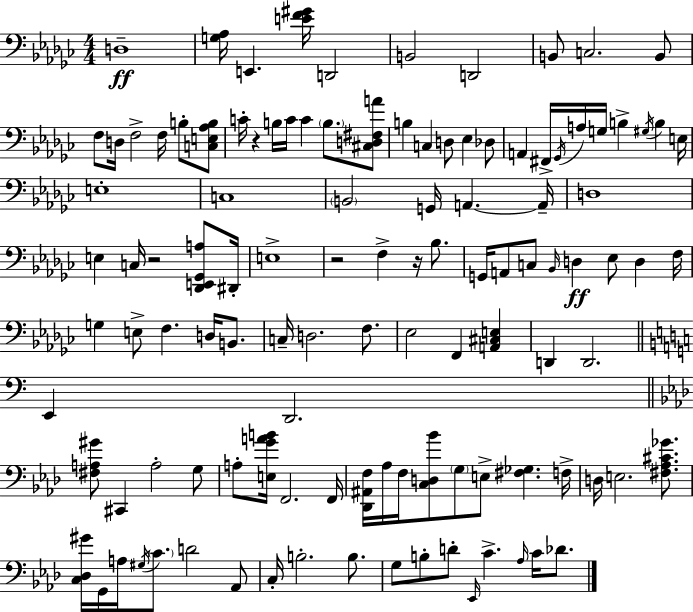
X:1
T:
M:4/4
L:1/8
K:Ebm clef=bass
!ff!!tenuto!=D,8 | [=G,A,]/2 =E,,3 [=EF^G]/2 =D,,4 | =B,,4 =D,,4 | =B,, =C,6 =B,, |
F, =D,/2 !accent!F,4 F,/2 .=B, [=C,=E,A,=B,] | .=C/2 z2 =B,/2 =C/2 =C2 =B,3/2 [^C,=D,^F,=A] | =B,2 =C,2 =D, E,2 _D, | =A,,2 !accent!^F,,/2 {/G,,/2} =A,/2 =G,/2 !accent!=B,2 {/^G,/2} =B,2 =E,/2 |
.=E,8 | =C,8 | =B,,4 =G,,/2 =A,,3- !tenuto!=A,,/2 | =D,8 |
=E,2 =C,/2 z4 [D,,=E,,G,,=A,] .^D,,/2 | !accent!=E,8 | z4 !accent!F,2 z/2 B,3/2 | =G,,/2 =A,, =C, {B,,/2} !ff!=D,2 E, =D,2 F,/2 |
=G,2 !accent!=E, F,3 =D,/2 =B,,3/2 | !tenuto!=C,/2 =D,6 F,3/2 | E,4 F,,2 [=A,,^C,=E,]2 | =D,,2 =D,,6 ||
K:C clef=bass
E,,2 D,,6 ||
K:Fm clef=bass
[^F,=A,^G] ^C,,2 .=A,4 =G, | .=A, [=E,G=A=B]/2 F,,6 F,,/2 | [D,,^A,,F,]/2 _A,/2 F,/2 [C,=D,B] G, !accent!=E, [^F,_G,]3 !accent!=F,/2 | =D,/2 =E,6 [^F,A,^C_G]3/2 |
[C,D,^G]/2 =G,,/2 =A,/2 {/^G,/2} C3/2 =D4 _A,, | .C,/2 .=B,6 =B,3/2 | G, .=B, .=D {E,,/2} !accent!C3 {A,/2} C/2 _D3/2 |]